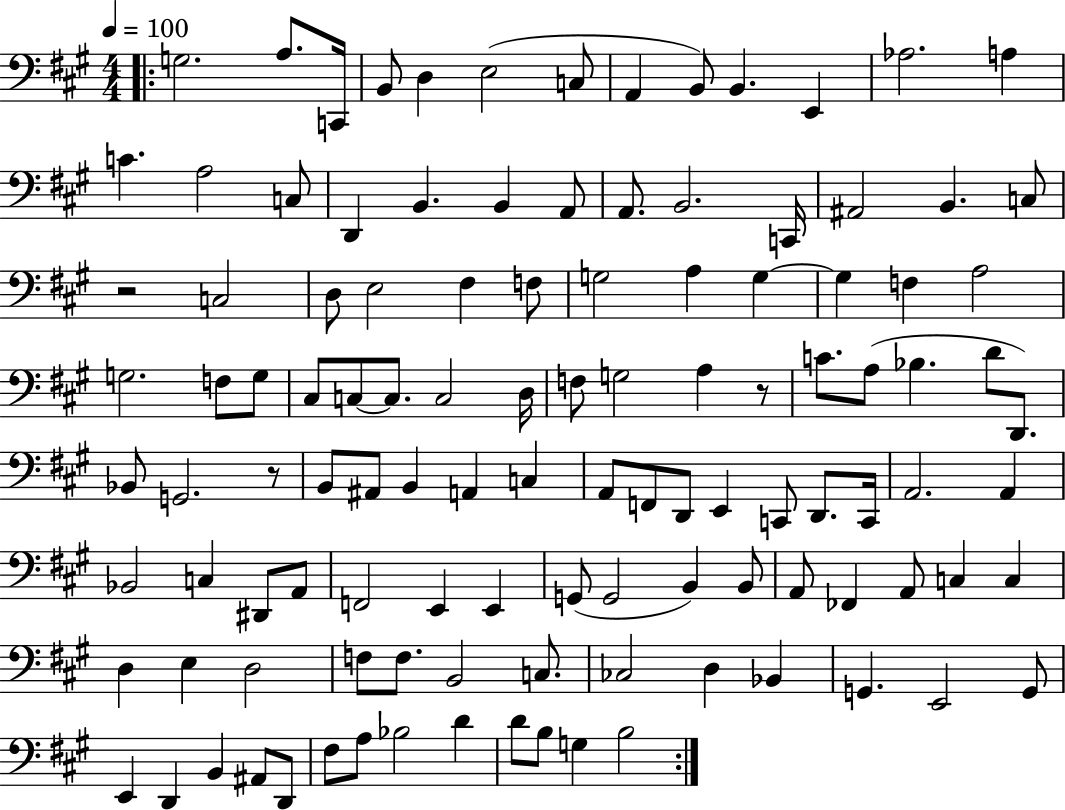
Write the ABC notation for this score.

X:1
T:
M:4/4
L:1/8
Q:1/4=100
K:A clef=bass
|: =G,6 A,3/2 =C,,/2 | B,, D,2 (E,4 =C, | A,,2 B,,) B,,3 E,,2 | _A,6 =A,2 |
=C3 A,4 =C, | D,,2 B,,3 B,,2 A,, | A,,3/2 B,,6 =C,,/2 | ^A,,4 B,,3 =C, |
z4 =C,4 | D, E,4 F,2 =F, | =G,4 A,2 =G,2- | =G,2 =F,2 A,4 |
=G,6 =F, =G, | C, =C,- =C,3/2 =C,4 D,/2 | =F, =G,4 A,2 z | =C3/2 (A, _B,3 D D,,3/2) |
_B,, =G,,6 z | B,, ^A,, B,,2 =A,,2 =C,2 | A,, =F,, D,, E,,2 =C,, D,,3/2 =C,,/2 | A,,6 A,,2 |
_B,,4 =C,2 ^D,, A,, | =F,,4 E,,2 E,,2 | (=G,, =G,,4 B,,2) B,, | A,, _F,,2 A,, =C,2 =C,2 |
D,2 E,2 D,4 | =F, =F,3/2 B,,4 =C,3/2 | _C,4 D,2 _B,,2 | =G,,3 E,,4 =G,, |
E,,2 D,,2 B,,2 ^A,, D,, | F, A, _B,4 D2 | D B, =G,2 B,4 :|